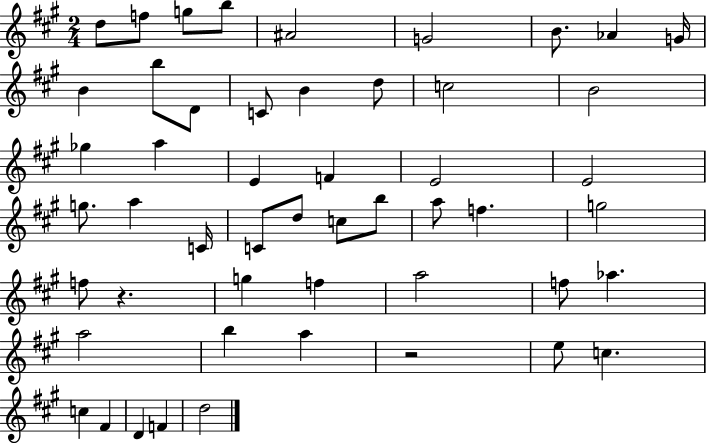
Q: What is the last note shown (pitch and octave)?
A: D5